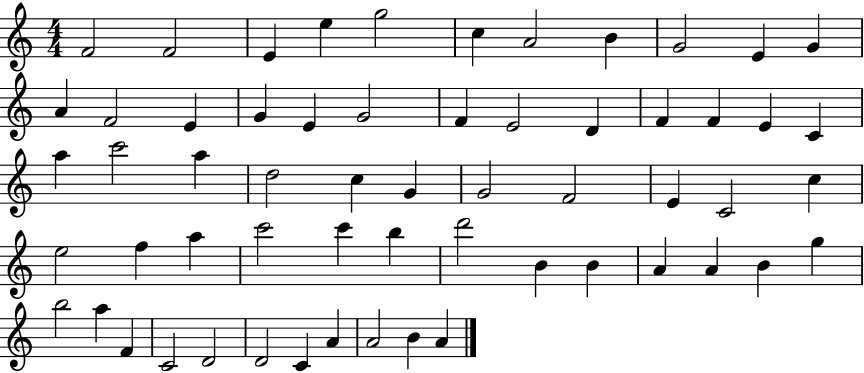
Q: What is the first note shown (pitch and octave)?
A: F4